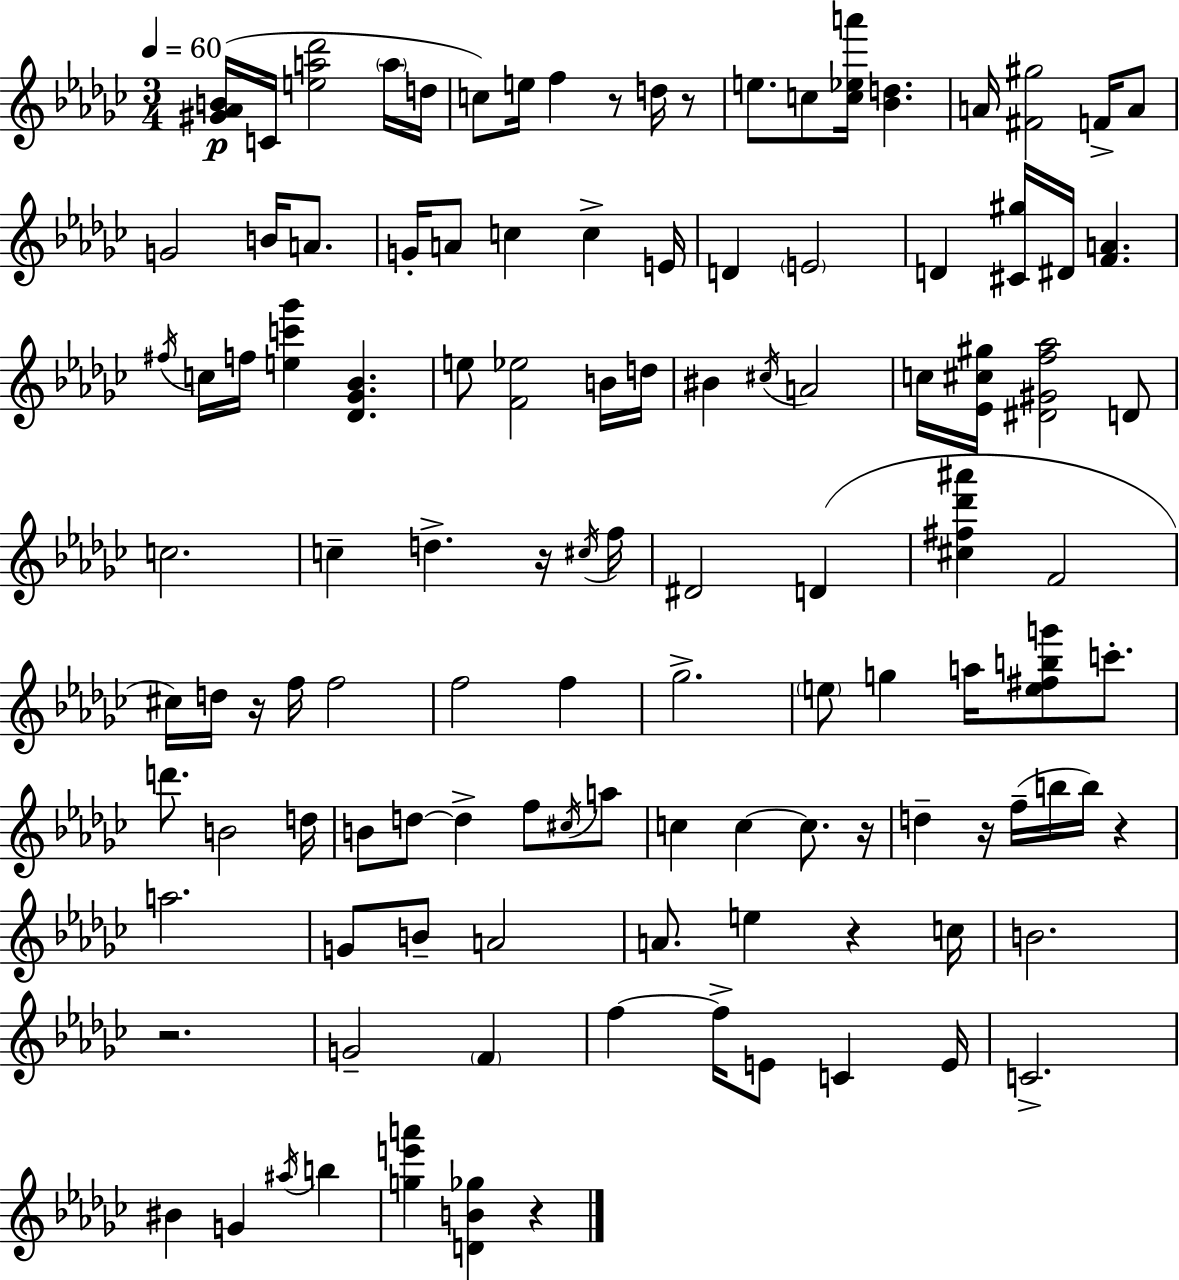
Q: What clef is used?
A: treble